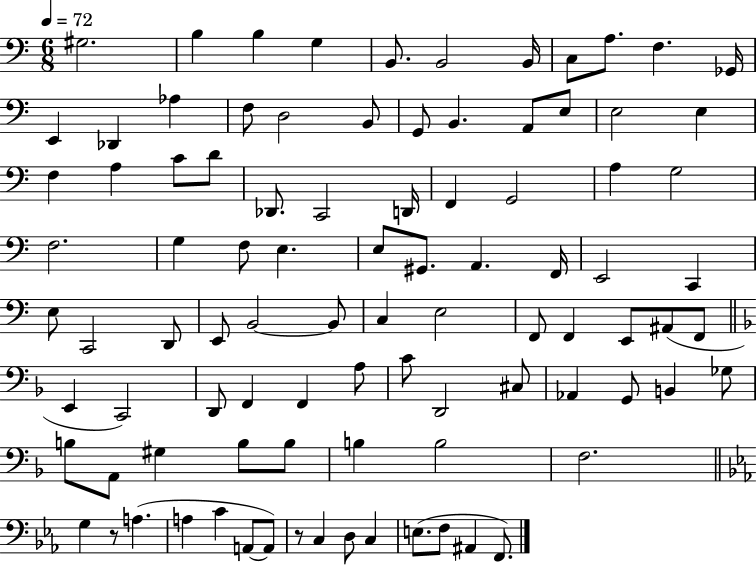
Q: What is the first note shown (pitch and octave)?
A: G#3